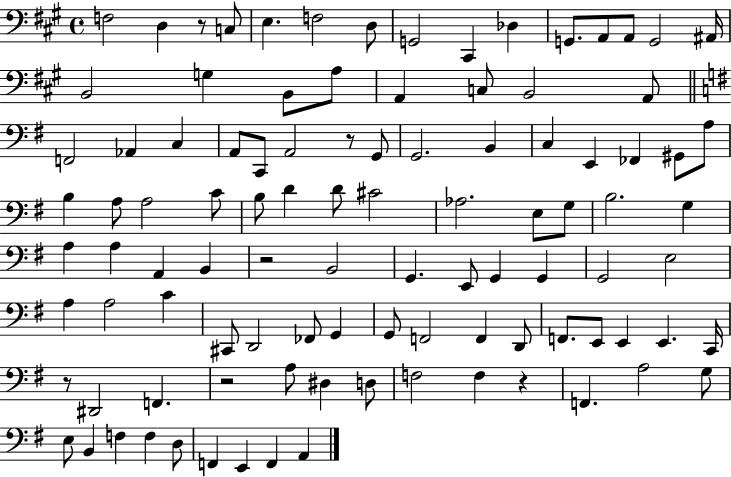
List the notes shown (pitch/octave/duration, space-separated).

F3/h D3/q R/e C3/e E3/q. F3/h D3/e G2/h C#2/q Db3/q G2/e. A2/e A2/e G2/h A#2/s B2/h G3/q B2/e A3/e A2/q C3/e B2/h A2/e F2/h Ab2/q C3/q A2/e C2/e A2/h R/e G2/e G2/h. B2/q C3/q E2/q Fb2/q G#2/e A3/e B3/q A3/e A3/h C4/e B3/e D4/q D4/e C#4/h Ab3/h. E3/e G3/e B3/h. G3/q A3/q A3/q A2/q B2/q R/h B2/h G2/q. E2/e G2/q G2/q G2/h E3/h A3/q A3/h C4/q C#2/e D2/h Fb2/e G2/q G2/e F2/h F2/q D2/e F2/e. E2/e E2/q E2/q. C2/s R/e D#2/h F2/q. R/h A3/e D#3/q D3/e F3/h F3/q R/q F2/q. A3/h G3/e E3/e B2/q F3/q F3/q D3/e F2/q E2/q F2/q A2/q